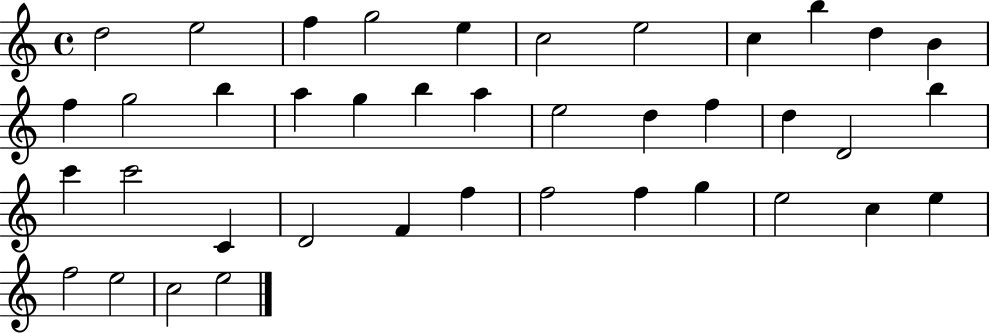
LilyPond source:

{
  \clef treble
  \time 4/4
  \defaultTimeSignature
  \key c \major
  d''2 e''2 | f''4 g''2 e''4 | c''2 e''2 | c''4 b''4 d''4 b'4 | \break f''4 g''2 b''4 | a''4 g''4 b''4 a''4 | e''2 d''4 f''4 | d''4 d'2 b''4 | \break c'''4 c'''2 c'4 | d'2 f'4 f''4 | f''2 f''4 g''4 | e''2 c''4 e''4 | \break f''2 e''2 | c''2 e''2 | \bar "|."
}